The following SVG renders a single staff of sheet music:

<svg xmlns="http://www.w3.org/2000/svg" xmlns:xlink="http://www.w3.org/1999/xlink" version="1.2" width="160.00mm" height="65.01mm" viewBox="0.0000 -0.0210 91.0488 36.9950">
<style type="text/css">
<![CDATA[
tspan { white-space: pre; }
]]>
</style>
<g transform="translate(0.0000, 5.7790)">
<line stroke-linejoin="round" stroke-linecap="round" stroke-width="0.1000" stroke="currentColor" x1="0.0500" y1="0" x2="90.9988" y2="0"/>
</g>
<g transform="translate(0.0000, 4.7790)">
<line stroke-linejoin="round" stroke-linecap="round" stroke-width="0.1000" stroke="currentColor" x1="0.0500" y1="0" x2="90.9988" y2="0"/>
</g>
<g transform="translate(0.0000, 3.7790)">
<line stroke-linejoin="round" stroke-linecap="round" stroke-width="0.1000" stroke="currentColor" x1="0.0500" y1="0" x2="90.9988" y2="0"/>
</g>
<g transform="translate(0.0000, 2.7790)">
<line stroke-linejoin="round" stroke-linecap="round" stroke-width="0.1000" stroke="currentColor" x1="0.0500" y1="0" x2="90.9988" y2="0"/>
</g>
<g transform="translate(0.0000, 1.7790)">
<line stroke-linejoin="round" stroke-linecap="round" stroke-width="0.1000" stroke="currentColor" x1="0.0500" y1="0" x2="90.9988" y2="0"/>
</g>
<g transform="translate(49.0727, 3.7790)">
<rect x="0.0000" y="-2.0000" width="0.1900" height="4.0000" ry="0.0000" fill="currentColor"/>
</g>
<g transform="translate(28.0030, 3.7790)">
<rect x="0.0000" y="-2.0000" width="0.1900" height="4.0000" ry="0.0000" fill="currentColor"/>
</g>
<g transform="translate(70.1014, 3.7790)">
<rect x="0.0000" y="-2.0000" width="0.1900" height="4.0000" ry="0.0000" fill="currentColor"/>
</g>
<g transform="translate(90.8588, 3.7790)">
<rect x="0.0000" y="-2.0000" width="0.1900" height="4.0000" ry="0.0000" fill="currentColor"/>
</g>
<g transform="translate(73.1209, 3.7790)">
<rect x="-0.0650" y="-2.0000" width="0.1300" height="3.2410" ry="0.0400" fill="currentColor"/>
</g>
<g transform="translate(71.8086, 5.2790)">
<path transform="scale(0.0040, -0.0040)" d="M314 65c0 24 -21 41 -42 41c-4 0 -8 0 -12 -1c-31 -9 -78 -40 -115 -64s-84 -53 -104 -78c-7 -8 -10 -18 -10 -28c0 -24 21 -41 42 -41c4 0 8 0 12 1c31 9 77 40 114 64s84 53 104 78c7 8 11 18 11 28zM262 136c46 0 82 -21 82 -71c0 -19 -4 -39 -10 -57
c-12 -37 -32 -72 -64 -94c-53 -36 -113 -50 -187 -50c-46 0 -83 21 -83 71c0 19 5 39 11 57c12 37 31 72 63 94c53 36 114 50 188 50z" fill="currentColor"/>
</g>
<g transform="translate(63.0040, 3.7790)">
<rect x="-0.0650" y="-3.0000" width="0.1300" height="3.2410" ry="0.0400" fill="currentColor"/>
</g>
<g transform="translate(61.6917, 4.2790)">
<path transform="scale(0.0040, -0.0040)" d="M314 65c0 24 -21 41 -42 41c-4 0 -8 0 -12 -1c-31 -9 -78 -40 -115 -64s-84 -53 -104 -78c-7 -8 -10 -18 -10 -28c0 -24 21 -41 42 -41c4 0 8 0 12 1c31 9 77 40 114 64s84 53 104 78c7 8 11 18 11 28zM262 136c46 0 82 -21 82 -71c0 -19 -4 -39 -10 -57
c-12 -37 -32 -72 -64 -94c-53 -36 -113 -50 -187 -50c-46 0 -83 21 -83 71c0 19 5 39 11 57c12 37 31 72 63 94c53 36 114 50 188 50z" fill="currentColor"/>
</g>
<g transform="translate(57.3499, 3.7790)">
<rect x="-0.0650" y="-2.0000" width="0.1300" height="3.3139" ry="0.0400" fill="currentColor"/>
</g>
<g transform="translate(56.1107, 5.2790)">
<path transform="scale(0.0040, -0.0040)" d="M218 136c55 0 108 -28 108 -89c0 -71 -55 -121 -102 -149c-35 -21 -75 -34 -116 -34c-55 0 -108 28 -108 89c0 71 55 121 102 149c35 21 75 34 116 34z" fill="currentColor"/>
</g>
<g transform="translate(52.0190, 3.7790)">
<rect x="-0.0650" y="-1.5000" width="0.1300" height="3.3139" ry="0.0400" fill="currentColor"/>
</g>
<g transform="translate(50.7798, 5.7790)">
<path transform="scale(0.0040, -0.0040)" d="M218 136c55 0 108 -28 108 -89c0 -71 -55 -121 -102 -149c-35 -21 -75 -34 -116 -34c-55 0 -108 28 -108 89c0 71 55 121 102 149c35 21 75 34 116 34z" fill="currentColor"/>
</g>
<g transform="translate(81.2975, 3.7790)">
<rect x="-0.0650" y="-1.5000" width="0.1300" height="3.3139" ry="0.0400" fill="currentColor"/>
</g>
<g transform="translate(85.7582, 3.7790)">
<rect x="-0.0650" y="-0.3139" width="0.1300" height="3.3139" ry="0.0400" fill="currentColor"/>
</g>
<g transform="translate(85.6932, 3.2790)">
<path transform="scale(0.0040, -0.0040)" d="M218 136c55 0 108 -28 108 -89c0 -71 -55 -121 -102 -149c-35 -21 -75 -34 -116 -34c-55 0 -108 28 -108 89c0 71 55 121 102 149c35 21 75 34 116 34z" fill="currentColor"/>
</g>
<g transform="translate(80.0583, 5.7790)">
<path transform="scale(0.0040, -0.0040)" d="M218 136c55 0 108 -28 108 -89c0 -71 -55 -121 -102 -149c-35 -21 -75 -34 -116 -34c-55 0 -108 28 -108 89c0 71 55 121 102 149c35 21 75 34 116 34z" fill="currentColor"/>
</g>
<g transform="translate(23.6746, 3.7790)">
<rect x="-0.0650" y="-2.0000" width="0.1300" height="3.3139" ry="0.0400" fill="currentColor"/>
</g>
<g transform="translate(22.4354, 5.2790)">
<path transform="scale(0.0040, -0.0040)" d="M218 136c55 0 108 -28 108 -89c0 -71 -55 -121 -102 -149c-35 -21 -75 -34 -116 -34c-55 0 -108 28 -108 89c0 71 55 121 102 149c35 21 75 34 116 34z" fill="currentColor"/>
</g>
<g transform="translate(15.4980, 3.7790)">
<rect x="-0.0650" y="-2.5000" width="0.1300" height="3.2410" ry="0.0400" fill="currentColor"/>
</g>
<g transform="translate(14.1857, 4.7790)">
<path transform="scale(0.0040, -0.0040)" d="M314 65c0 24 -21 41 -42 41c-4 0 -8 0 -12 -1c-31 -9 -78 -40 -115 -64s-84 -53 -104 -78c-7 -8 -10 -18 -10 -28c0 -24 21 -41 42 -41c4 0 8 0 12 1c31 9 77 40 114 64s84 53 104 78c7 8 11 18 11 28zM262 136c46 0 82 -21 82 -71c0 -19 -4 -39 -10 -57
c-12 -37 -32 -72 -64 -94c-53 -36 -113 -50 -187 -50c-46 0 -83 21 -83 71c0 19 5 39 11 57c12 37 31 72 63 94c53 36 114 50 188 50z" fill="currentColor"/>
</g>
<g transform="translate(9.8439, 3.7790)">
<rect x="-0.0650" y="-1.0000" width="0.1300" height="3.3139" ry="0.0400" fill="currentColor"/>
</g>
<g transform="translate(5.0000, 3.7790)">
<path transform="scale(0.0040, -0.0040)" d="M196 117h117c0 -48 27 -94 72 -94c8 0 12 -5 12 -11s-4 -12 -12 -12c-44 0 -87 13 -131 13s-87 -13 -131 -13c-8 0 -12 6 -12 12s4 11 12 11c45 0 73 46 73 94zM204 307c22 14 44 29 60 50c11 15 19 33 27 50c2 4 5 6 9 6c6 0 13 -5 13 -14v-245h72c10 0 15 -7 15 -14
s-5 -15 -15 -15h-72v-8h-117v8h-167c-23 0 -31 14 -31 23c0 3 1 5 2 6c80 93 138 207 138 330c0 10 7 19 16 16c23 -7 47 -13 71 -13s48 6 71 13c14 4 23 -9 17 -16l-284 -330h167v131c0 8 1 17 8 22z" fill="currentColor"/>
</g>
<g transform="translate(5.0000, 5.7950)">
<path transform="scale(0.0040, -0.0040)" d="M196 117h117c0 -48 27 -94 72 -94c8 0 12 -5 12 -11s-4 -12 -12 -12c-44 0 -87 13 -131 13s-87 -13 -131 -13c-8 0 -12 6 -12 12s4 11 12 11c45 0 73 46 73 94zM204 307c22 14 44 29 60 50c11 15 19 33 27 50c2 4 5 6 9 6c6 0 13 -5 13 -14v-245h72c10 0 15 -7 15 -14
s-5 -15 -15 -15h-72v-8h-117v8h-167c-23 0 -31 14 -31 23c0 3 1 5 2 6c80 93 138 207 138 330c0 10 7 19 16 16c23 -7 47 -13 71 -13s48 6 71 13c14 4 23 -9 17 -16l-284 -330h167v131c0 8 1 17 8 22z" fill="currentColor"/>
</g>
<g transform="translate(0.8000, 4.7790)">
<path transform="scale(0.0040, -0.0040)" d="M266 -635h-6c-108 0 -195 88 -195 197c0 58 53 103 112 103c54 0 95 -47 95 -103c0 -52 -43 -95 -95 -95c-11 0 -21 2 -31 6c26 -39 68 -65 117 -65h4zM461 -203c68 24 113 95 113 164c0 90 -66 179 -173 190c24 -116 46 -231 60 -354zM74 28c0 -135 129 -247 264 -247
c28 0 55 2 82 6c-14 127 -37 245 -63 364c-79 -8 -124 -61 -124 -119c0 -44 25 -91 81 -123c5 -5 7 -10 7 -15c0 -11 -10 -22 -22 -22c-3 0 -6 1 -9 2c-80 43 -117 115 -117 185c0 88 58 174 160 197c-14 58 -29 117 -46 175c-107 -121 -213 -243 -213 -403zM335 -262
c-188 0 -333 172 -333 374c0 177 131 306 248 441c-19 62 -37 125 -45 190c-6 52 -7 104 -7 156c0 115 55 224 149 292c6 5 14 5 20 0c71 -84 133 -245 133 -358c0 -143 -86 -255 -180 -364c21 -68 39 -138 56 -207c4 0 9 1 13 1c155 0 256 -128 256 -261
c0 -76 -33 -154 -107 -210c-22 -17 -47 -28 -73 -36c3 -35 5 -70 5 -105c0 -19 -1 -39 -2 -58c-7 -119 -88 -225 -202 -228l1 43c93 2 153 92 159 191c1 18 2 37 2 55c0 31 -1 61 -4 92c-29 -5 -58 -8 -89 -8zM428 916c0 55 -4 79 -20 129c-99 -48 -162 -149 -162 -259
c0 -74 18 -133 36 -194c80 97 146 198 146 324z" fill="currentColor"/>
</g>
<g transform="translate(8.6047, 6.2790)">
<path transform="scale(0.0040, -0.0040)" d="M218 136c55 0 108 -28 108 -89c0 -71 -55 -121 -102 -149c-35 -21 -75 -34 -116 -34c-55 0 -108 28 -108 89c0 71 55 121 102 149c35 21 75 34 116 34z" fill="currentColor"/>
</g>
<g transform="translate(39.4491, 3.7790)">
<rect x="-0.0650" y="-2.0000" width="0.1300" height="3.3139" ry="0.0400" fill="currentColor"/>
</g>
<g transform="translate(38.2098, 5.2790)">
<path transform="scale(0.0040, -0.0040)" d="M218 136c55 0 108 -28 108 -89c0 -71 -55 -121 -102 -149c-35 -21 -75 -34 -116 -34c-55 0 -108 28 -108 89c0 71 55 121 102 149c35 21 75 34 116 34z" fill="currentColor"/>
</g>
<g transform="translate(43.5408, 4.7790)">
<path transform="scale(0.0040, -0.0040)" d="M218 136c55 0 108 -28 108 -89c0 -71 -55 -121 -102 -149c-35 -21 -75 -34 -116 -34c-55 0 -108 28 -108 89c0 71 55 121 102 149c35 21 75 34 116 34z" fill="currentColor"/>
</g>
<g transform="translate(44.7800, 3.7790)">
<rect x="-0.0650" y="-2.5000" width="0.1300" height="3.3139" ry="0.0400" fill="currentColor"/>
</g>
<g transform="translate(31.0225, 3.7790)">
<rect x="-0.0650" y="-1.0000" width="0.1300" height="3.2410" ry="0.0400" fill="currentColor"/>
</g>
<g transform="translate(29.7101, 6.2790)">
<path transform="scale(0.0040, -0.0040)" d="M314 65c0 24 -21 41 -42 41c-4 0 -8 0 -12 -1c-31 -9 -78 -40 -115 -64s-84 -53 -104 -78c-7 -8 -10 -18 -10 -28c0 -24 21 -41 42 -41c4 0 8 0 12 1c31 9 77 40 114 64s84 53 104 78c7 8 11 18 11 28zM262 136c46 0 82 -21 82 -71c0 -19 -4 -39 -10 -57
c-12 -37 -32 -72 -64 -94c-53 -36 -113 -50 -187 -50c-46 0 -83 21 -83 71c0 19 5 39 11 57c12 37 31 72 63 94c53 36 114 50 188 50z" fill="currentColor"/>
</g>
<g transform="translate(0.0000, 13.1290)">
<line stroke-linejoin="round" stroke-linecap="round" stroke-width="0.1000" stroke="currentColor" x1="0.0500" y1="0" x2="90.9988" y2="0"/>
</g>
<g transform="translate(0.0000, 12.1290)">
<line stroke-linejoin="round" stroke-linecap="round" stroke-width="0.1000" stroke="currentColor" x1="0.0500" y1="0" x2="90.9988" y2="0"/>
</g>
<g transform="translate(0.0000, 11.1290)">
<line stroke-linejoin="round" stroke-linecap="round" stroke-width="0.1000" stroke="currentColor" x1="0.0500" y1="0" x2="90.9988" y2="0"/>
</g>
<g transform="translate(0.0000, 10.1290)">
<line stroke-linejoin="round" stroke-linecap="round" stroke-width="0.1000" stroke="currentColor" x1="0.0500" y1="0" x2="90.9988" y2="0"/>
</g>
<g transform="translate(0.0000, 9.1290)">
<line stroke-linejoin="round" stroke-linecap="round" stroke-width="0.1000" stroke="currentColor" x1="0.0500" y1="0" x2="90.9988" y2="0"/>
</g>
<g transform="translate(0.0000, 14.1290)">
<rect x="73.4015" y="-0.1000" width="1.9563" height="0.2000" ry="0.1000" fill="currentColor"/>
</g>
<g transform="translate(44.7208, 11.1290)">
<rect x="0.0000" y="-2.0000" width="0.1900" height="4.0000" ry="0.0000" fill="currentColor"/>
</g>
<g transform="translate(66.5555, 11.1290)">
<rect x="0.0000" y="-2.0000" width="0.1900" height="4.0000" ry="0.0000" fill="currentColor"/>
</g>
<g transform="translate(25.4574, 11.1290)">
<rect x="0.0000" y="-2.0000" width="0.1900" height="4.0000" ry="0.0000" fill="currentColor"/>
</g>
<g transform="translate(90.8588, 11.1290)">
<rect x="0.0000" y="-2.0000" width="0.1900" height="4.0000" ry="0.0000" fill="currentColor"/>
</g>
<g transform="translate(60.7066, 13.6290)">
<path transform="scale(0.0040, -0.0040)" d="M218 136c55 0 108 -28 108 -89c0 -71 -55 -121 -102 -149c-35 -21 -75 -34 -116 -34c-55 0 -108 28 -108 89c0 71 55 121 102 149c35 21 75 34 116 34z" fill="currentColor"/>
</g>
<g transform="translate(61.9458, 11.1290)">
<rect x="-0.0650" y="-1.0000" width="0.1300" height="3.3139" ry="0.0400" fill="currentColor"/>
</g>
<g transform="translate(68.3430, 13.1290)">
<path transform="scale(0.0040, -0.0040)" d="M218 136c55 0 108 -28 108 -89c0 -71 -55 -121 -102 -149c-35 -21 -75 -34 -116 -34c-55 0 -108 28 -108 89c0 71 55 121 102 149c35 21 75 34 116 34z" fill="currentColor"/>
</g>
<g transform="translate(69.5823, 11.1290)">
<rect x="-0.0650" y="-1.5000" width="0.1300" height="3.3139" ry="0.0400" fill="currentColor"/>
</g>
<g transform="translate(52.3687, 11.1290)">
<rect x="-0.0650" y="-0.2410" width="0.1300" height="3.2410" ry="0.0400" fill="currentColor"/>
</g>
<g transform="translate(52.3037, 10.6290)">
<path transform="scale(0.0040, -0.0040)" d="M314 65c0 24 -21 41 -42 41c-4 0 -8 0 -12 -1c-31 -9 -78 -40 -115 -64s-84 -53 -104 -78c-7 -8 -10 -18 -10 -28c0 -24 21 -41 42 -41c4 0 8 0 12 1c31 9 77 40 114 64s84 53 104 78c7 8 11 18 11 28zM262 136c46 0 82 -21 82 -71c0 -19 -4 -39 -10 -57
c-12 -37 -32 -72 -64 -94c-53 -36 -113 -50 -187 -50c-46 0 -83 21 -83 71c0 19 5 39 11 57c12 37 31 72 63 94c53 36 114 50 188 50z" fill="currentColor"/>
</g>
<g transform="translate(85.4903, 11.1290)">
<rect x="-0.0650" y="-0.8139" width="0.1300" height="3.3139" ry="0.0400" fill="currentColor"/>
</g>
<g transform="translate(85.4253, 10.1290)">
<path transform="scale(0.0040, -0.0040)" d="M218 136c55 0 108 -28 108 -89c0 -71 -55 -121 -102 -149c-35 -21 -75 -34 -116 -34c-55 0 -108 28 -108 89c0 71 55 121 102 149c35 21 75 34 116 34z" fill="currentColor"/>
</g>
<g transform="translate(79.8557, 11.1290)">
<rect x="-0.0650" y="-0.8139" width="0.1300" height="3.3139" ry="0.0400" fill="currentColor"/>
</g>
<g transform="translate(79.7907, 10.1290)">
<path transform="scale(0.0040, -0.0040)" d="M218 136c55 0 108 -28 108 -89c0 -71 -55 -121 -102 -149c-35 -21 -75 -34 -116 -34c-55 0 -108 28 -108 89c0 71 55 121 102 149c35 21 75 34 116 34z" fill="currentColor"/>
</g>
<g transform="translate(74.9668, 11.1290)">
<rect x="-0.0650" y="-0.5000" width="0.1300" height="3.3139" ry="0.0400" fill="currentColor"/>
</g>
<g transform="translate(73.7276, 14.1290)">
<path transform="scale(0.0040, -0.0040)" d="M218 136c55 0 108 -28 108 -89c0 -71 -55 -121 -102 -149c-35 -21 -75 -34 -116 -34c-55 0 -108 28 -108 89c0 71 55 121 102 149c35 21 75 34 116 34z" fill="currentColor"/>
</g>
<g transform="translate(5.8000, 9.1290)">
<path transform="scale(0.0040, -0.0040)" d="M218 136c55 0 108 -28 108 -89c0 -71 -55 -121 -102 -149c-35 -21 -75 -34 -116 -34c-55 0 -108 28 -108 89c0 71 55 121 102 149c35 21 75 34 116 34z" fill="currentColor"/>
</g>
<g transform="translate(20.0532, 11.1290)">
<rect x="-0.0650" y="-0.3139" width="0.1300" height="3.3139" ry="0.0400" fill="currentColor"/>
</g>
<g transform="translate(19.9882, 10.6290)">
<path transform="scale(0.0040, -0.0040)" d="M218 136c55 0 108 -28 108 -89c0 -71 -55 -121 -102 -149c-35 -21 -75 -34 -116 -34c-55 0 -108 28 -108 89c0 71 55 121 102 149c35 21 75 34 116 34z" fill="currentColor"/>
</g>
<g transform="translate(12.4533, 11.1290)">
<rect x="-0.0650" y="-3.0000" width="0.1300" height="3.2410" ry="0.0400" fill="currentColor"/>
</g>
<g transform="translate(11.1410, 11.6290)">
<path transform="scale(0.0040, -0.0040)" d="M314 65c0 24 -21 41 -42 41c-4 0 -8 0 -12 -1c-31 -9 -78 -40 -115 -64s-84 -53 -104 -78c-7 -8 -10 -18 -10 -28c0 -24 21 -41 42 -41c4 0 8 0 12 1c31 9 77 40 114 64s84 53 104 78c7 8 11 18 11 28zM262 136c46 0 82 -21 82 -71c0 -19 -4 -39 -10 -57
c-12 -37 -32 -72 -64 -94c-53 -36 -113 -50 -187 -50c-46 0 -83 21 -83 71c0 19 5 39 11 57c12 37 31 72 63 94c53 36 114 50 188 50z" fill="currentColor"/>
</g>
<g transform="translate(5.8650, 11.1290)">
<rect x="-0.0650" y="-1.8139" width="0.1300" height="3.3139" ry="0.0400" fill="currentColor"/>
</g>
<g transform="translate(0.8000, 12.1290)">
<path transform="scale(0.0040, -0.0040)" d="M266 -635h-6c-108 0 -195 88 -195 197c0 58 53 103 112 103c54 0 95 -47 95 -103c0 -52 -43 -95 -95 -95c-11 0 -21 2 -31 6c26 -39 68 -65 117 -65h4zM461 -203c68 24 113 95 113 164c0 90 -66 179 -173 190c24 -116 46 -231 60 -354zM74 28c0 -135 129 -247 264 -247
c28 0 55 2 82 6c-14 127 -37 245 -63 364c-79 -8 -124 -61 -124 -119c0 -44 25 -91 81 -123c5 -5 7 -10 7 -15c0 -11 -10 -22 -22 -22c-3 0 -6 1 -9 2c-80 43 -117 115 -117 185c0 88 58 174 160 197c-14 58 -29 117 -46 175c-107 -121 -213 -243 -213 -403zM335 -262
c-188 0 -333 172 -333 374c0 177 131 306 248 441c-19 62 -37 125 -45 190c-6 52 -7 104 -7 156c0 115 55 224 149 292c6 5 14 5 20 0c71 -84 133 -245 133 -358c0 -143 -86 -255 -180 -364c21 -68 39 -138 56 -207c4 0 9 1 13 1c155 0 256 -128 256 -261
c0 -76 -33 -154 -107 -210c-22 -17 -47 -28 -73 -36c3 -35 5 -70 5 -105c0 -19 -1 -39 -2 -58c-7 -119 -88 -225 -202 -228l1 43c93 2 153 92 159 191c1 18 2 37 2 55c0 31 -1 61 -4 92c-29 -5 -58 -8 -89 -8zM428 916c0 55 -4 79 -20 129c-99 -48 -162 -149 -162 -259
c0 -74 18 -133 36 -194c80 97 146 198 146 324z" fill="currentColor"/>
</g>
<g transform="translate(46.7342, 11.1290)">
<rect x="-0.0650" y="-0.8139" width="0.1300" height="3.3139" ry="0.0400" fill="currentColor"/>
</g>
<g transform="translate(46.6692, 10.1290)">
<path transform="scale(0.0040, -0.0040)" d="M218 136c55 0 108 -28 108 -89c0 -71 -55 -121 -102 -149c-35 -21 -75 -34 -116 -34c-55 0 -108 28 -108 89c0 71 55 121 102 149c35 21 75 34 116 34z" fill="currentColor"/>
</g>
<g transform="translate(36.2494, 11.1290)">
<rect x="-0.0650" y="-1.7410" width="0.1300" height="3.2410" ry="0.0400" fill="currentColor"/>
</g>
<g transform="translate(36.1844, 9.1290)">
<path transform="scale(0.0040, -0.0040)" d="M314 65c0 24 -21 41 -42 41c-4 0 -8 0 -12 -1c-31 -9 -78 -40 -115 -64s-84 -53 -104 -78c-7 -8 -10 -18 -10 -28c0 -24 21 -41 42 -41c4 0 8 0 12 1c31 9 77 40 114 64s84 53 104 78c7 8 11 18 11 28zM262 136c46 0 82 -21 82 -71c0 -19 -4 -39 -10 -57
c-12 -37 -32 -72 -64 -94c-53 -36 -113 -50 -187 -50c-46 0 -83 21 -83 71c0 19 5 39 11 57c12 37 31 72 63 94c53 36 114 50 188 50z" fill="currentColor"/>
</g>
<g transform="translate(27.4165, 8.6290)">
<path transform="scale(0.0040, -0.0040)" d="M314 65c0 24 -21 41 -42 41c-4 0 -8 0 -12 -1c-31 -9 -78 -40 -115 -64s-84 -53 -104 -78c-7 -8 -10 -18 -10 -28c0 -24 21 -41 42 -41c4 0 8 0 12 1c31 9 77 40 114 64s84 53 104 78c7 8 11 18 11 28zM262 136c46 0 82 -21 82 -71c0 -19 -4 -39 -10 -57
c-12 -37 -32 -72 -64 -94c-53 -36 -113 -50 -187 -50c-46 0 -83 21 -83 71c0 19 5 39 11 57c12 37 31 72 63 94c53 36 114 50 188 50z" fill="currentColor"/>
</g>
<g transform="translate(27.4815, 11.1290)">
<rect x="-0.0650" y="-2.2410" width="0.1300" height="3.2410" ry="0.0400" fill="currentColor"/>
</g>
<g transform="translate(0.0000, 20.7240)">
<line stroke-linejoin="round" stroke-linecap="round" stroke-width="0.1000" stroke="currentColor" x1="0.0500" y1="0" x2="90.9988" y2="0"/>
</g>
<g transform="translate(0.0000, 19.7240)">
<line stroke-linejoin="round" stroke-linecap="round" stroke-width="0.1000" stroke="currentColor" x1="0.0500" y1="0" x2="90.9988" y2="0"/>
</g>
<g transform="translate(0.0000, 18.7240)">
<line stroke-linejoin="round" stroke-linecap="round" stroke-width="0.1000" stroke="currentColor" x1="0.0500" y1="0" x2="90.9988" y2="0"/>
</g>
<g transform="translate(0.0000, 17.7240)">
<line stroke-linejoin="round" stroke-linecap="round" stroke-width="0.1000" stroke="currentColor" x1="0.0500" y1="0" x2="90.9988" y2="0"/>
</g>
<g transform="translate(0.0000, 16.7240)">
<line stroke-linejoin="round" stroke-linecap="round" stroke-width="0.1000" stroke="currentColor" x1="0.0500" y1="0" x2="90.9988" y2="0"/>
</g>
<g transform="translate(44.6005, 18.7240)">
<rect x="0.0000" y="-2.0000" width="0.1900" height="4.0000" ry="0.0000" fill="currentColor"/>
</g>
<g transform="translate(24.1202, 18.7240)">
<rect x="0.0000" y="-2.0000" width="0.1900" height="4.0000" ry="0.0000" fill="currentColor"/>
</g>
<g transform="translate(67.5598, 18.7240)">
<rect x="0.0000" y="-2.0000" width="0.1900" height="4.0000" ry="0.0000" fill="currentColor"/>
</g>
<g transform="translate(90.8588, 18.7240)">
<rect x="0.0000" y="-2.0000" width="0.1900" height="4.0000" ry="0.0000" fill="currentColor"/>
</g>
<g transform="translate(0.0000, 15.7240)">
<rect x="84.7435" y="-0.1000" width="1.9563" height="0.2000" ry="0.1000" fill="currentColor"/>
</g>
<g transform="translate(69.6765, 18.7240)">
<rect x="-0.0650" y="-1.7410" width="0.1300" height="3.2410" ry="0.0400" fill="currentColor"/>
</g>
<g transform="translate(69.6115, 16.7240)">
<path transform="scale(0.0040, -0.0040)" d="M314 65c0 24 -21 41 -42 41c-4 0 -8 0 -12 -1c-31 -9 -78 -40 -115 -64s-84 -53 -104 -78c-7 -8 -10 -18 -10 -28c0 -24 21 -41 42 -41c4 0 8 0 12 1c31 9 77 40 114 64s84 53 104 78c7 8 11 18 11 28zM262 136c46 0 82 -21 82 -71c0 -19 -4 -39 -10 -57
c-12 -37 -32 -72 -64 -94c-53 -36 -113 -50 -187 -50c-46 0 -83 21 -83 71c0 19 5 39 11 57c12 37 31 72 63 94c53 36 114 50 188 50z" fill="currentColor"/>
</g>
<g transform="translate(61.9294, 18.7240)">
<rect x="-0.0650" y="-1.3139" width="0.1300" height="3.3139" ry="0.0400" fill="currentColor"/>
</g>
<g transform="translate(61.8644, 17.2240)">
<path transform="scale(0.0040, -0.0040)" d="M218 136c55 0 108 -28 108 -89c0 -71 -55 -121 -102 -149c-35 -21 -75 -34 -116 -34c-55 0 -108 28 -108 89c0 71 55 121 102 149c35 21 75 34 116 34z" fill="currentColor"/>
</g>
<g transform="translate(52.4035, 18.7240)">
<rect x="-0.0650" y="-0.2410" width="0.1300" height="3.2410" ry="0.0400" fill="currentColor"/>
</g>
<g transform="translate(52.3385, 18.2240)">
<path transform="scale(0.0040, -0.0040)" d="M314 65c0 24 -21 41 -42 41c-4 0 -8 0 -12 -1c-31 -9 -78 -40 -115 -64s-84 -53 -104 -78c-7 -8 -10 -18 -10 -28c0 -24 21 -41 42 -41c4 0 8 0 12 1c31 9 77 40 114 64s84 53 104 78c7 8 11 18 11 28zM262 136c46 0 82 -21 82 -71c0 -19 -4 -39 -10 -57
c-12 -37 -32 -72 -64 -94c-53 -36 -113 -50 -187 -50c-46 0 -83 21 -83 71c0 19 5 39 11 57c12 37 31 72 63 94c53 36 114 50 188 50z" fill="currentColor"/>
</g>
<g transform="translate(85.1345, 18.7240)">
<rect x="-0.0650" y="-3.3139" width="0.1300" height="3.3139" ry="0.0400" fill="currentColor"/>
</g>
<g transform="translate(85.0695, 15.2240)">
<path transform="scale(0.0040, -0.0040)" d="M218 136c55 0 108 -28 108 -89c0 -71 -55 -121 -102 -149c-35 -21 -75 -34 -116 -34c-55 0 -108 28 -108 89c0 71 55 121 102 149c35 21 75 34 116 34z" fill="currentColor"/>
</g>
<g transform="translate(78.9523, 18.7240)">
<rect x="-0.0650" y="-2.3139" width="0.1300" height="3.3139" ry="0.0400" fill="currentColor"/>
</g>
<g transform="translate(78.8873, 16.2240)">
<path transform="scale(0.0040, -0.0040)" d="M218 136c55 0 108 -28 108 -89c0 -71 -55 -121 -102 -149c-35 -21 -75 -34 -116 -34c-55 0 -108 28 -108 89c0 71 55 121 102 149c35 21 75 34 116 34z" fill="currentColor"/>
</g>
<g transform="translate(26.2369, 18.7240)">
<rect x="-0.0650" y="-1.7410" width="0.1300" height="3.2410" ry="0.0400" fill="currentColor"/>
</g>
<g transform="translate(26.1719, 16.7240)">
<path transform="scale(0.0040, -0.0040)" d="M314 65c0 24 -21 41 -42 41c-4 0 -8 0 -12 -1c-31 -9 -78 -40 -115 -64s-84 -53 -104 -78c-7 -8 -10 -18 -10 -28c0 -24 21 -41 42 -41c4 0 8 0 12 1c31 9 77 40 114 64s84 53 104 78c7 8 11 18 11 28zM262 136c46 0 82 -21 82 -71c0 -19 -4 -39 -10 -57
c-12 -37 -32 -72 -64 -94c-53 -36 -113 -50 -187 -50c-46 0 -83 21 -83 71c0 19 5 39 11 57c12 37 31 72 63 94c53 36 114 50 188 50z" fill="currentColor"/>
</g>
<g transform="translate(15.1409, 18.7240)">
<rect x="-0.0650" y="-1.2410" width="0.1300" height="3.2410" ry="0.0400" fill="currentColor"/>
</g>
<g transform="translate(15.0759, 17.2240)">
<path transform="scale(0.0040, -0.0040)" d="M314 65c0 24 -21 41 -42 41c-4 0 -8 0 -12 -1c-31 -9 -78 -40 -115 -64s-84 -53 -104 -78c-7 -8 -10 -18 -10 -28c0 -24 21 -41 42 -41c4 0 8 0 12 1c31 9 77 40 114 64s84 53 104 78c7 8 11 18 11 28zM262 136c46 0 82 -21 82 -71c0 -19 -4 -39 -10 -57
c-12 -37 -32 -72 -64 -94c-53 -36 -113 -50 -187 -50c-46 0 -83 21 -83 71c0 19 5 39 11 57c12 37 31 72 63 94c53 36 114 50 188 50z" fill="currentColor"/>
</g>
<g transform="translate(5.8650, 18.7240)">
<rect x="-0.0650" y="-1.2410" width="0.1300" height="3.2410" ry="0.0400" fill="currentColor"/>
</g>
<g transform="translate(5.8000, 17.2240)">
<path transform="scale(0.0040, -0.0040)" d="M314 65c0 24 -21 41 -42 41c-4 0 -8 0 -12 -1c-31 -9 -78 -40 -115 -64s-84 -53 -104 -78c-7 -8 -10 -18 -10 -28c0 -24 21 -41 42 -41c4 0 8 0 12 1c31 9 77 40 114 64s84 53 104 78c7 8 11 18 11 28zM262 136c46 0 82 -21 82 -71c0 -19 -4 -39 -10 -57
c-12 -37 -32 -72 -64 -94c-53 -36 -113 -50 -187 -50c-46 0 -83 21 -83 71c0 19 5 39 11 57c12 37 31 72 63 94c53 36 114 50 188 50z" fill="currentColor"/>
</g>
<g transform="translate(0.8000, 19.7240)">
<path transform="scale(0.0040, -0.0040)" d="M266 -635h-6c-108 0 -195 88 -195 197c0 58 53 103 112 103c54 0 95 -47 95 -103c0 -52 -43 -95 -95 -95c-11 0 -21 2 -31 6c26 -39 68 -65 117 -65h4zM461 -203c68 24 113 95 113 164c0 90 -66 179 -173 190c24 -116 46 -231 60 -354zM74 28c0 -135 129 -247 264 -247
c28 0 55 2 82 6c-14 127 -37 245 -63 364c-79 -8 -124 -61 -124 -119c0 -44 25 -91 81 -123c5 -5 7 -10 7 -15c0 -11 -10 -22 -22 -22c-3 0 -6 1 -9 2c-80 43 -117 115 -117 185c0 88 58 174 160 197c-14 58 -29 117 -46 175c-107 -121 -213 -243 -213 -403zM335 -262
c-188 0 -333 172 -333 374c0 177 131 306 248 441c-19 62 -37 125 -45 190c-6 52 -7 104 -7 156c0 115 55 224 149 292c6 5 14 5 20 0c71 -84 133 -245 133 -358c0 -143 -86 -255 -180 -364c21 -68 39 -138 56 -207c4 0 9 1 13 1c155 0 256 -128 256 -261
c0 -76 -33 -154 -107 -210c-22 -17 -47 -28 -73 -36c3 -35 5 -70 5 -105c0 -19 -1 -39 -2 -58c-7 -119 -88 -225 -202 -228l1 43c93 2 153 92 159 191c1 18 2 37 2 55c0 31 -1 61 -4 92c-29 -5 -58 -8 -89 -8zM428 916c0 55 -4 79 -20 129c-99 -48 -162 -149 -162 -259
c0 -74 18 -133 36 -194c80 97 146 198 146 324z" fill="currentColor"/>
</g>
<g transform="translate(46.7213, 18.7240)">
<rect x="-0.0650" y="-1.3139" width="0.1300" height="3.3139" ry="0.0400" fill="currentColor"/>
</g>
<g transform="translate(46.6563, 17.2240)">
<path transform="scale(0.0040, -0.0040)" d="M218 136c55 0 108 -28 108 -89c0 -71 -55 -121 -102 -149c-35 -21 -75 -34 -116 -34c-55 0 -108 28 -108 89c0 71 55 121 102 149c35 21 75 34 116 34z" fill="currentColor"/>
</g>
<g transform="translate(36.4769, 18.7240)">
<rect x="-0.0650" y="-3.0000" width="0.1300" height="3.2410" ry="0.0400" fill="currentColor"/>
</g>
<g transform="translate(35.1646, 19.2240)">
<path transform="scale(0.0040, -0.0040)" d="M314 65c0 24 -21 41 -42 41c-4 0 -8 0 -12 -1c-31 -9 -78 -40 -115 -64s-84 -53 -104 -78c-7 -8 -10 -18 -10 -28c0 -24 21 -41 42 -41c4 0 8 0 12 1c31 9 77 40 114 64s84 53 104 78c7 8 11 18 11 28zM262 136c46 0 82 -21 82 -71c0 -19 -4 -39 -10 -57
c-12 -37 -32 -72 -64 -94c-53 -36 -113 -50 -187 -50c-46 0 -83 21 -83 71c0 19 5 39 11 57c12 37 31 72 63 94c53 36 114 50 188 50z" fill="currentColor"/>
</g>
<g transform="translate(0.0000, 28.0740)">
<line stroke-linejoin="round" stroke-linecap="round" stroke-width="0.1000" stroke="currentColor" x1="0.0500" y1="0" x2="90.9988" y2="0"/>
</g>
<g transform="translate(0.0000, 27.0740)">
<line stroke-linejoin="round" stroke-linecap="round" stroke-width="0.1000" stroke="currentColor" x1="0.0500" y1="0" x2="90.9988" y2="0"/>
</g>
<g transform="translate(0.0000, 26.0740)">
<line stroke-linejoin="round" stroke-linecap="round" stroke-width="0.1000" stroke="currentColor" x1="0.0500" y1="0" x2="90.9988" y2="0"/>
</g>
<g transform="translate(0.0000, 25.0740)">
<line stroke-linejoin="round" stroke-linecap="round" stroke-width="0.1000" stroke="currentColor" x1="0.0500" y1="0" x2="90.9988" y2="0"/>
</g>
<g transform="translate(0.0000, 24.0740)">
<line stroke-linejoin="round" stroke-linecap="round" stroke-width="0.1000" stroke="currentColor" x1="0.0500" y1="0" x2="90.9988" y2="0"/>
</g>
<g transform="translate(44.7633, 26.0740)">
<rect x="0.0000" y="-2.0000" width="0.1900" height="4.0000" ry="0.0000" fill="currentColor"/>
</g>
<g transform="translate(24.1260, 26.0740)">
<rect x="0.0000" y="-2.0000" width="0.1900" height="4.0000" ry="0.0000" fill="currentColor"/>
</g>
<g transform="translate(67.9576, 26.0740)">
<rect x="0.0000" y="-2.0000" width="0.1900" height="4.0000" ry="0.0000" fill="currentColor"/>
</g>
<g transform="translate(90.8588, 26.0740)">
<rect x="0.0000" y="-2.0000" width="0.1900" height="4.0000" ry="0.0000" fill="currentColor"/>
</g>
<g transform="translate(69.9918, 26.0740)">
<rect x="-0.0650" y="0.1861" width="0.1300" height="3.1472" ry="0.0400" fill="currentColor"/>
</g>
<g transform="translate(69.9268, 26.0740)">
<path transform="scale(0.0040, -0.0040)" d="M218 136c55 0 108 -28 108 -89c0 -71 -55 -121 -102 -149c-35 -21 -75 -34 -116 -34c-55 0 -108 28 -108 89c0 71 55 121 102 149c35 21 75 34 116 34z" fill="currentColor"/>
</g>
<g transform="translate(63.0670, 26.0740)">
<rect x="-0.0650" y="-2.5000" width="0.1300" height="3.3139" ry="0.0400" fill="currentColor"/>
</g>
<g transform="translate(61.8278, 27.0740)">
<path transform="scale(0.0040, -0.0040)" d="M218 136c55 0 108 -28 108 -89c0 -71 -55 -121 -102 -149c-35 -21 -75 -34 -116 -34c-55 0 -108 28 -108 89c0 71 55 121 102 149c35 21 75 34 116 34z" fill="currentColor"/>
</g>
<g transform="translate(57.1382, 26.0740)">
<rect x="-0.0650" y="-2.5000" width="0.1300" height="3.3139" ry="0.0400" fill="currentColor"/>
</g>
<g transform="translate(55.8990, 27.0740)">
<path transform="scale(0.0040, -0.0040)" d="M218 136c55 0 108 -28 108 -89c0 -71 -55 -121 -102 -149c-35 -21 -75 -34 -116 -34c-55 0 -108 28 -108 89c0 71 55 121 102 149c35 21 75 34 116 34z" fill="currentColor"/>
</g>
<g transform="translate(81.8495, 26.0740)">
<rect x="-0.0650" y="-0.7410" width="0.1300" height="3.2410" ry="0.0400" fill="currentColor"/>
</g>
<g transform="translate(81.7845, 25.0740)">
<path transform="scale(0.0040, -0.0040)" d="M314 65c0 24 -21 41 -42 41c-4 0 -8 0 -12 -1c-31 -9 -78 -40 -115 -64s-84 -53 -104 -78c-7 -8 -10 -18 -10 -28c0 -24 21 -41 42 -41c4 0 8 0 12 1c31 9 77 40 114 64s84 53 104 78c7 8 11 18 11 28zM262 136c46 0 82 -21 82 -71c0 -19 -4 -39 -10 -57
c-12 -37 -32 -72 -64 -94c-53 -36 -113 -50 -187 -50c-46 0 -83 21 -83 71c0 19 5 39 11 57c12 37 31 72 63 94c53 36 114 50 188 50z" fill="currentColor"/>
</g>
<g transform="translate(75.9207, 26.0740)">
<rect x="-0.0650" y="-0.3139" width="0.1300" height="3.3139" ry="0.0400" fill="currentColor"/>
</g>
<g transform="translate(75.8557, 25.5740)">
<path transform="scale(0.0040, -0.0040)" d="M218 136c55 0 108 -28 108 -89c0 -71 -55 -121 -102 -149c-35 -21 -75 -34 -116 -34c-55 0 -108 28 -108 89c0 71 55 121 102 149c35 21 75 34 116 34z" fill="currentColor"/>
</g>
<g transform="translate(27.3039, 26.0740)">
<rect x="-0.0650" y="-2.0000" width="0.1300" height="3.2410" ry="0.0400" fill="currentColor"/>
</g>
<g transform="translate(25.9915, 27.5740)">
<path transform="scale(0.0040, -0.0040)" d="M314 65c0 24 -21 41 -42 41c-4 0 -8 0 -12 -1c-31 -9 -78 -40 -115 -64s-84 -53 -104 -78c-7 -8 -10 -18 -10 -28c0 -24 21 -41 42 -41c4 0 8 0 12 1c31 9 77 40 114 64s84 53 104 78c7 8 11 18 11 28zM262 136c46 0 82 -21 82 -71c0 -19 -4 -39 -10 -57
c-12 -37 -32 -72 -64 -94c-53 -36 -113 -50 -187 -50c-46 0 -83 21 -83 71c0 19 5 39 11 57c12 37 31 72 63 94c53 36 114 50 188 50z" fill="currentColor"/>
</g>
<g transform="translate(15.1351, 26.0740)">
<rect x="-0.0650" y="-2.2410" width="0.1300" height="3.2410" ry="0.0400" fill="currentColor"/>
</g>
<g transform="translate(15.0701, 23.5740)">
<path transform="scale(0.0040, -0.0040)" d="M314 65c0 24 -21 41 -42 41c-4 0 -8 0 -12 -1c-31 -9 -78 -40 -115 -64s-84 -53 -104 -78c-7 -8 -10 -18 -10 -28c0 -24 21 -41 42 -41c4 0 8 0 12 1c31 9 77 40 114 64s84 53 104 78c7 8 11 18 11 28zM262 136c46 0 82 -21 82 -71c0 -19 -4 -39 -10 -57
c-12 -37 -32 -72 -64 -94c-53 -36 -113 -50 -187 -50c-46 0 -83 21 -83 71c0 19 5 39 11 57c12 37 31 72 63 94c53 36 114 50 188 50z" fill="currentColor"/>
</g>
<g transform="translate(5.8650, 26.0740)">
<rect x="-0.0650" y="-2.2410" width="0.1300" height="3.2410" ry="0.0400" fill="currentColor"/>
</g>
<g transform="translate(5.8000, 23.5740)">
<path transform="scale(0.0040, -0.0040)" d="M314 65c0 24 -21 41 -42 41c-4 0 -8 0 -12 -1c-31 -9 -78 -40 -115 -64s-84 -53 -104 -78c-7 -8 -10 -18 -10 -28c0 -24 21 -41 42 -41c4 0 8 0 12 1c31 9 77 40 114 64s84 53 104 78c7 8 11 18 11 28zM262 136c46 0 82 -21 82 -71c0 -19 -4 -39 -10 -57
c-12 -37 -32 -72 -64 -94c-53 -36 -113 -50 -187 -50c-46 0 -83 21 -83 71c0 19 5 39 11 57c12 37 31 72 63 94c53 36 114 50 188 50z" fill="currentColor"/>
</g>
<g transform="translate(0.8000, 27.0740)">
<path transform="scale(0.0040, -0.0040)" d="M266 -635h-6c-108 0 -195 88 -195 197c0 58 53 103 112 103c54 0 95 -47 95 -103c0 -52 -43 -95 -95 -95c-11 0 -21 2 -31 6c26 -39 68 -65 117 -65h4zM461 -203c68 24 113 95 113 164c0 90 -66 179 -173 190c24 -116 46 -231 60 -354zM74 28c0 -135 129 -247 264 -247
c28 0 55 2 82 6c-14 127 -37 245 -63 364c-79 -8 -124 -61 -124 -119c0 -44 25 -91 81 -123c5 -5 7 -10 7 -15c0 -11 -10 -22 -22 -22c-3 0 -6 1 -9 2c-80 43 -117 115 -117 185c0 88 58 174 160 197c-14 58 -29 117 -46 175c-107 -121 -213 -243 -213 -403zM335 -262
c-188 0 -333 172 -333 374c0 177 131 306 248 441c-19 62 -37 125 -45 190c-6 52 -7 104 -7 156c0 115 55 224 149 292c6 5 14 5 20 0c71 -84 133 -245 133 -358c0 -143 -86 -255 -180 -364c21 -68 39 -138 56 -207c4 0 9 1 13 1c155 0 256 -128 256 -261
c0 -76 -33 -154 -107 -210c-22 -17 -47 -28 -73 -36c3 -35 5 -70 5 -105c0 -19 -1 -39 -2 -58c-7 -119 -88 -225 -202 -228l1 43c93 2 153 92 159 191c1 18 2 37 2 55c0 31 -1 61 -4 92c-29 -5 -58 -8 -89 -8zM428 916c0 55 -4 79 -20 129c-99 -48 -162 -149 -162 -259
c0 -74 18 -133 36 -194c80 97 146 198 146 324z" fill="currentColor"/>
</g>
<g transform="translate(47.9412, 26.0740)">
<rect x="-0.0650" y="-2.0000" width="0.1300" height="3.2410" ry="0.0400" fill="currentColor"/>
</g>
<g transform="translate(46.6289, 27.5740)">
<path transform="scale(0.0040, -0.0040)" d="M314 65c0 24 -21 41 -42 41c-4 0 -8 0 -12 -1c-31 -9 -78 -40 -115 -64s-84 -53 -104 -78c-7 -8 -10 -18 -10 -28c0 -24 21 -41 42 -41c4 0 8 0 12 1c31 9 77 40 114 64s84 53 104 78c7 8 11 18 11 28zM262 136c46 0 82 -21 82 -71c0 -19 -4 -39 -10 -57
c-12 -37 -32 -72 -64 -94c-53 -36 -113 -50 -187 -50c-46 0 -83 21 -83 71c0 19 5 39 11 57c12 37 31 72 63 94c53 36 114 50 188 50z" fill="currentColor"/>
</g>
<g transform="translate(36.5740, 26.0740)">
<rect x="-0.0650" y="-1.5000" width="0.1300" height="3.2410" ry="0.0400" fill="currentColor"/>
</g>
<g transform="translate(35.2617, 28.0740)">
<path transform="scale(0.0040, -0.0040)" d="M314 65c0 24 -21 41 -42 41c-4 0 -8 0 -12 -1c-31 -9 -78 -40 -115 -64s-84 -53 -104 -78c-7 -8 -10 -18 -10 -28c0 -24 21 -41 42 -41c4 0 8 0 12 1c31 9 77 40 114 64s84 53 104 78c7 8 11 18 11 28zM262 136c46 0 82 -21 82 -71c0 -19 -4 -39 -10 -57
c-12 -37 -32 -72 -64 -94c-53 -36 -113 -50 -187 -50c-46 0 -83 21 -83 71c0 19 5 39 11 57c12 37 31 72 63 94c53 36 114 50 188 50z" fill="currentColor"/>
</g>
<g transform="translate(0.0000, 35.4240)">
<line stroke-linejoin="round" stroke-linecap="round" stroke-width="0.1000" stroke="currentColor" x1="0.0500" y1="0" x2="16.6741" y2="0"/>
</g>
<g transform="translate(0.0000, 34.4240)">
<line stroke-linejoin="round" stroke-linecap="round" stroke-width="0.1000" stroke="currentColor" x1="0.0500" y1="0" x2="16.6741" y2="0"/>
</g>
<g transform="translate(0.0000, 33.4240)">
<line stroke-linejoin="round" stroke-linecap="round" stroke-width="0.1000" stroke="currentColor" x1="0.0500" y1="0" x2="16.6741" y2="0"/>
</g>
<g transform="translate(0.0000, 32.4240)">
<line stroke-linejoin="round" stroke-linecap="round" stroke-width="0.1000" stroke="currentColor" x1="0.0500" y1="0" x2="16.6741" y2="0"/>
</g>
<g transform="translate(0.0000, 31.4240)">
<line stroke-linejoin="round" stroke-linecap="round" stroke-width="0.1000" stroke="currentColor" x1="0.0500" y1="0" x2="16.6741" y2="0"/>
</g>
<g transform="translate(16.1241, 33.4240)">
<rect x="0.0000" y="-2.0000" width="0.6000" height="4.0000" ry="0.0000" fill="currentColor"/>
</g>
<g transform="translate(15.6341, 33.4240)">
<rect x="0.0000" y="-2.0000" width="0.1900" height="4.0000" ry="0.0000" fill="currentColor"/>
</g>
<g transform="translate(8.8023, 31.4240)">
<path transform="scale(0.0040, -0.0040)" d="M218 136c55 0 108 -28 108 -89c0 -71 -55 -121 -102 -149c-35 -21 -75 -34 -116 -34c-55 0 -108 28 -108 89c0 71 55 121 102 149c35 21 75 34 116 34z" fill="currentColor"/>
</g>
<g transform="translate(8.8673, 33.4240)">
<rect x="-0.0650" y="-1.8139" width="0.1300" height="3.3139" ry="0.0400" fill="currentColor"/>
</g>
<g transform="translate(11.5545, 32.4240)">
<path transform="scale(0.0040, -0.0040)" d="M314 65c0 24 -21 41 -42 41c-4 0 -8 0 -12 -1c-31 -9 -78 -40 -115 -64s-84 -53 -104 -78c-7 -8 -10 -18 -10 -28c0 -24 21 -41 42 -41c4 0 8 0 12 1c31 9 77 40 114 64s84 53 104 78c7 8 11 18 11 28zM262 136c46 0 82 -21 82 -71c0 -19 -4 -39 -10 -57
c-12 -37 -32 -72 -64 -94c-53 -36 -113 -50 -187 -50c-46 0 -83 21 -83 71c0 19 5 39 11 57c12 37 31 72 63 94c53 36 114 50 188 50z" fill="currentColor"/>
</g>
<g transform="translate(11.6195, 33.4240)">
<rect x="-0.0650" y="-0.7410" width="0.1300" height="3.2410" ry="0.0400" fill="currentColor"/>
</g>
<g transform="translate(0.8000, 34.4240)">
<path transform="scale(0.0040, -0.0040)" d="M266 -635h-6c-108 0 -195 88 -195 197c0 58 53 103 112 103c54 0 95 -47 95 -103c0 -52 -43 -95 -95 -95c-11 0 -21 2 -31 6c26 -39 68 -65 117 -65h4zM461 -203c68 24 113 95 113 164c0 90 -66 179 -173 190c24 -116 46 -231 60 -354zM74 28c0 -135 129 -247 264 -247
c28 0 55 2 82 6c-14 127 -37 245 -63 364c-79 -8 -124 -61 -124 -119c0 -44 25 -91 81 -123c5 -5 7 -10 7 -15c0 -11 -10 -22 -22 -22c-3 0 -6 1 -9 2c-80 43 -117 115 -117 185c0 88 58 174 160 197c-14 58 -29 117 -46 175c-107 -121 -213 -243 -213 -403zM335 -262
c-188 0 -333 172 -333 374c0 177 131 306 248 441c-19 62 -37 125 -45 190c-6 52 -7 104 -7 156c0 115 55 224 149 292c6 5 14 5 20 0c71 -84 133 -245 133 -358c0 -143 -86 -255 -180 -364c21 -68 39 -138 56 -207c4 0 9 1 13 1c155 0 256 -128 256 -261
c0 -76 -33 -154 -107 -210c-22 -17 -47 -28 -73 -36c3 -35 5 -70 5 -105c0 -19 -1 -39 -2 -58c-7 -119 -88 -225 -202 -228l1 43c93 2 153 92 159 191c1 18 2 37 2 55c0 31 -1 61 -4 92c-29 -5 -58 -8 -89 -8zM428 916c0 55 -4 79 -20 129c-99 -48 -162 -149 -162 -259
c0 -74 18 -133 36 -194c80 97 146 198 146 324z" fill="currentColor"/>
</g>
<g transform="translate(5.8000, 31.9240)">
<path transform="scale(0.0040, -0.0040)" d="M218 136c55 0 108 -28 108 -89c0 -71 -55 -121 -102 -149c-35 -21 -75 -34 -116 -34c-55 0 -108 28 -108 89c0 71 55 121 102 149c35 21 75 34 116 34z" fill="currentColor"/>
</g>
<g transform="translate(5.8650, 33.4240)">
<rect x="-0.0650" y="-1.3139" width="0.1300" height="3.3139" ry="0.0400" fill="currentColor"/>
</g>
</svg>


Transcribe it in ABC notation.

X:1
T:
M:4/4
L:1/8
K:C
D2 G4 F2 | D4 F2 G2 | E2 F2 A4 | F4 E2 c2 |
f2 A4 c2 | g4 f4 | d2 c4 D2 | E2 C2 d2 d2 |
e4 e4 | f4 A4 | e2 c4 e2 | f4 g2 b2 |
g4 g4 | F4 E4 | F4 G2 G2 | B2 c2 d4 |
e2 f2 d4 |]